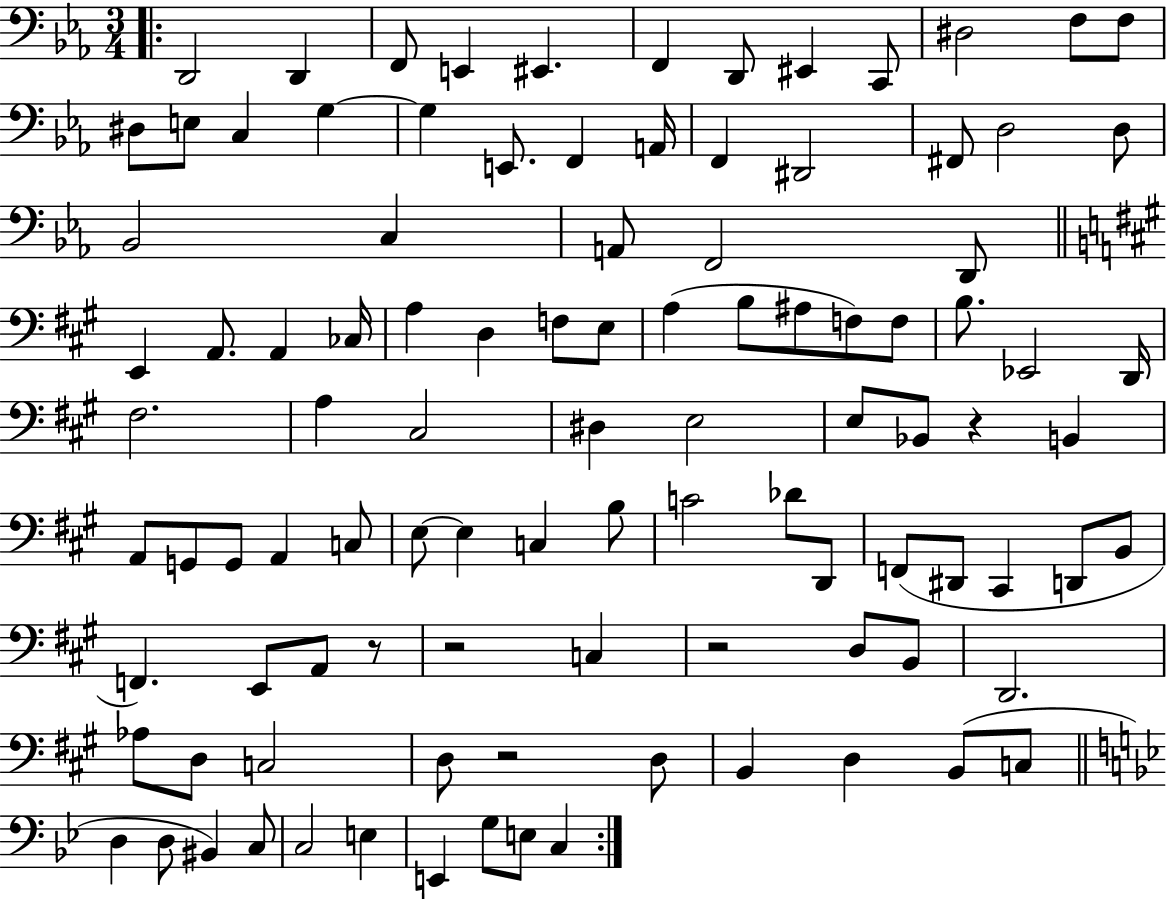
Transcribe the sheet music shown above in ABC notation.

X:1
T:
M:3/4
L:1/8
K:Eb clef=bass
|: D,,4 D,,2 | F,, =E,,2 ^E,,3 | F,,2 D,, ^E,,2 C,, | ^D,4 F, F, |
^D, =E, C,2 G,2- | G,2 =E,,3/2 F,,2 =A,,/2 | F,,2 ^D,,4 | ^F,, D,4 D, |
B,,4 C,2 | =A,, F,,4 D,, ||
K:A clef=bass
E,,2 A,,3/2 A,,2 _C,/2 | A,2 D,2 =F, E, | (A,2 B, ^A, =F,) =F, | B,3/2 _E,,4 D,,/2 |
F,6 | A,2 C,4 | ^D,2 E,4 | E, _B,, z2 =B,,2 |
A,, =G,, =G,, A,,2 =C, | E,- E,2 =C,2 B, | =C4 _D =D,, | (=F,, ^D,, C,,2 =D,, B,, |
=F,,3) E,, A,, z | z4 =C,2 | z4 D, B,, | D,,6 |
_A, D, =C,4 | D, z4 D, | B,,2 D,2 (B,, =C, ||
K:Bb clef=bass
D,2 D, ^B,,2) C, | C,4 =E,2 | =E,,2 G, =E, C,2 :|